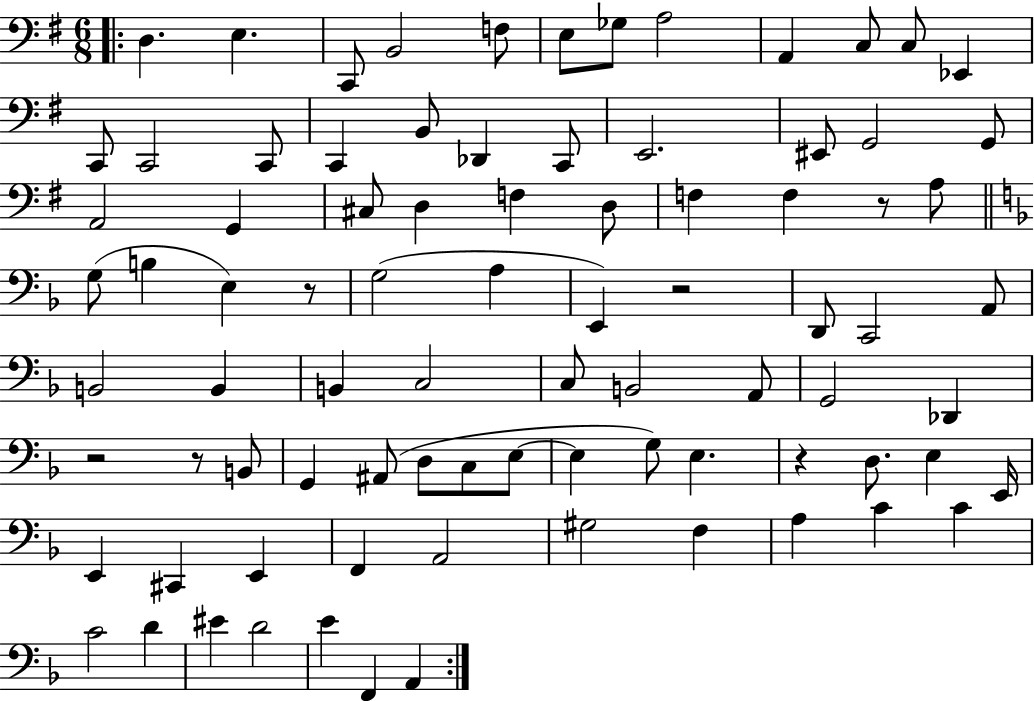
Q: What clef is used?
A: bass